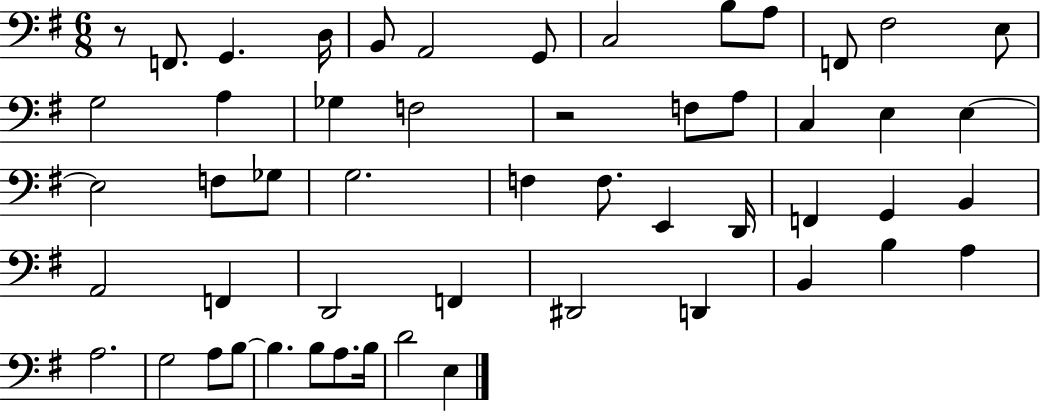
{
  \clef bass
  \numericTimeSignature
  \time 6/8
  \key g \major
  r8 f,8. g,4. d16 | b,8 a,2 g,8 | c2 b8 a8 | f,8 fis2 e8 | \break g2 a4 | ges4 f2 | r2 f8 a8 | c4 e4 e4~ | \break e2 f8 ges8 | g2. | f4 f8. e,4 d,16 | f,4 g,4 b,4 | \break a,2 f,4 | d,2 f,4 | dis,2 d,4 | b,4 b4 a4 | \break a2. | g2 a8 b8~ | b4. b8 a8. b16 | d'2 e4 | \break \bar "|."
}